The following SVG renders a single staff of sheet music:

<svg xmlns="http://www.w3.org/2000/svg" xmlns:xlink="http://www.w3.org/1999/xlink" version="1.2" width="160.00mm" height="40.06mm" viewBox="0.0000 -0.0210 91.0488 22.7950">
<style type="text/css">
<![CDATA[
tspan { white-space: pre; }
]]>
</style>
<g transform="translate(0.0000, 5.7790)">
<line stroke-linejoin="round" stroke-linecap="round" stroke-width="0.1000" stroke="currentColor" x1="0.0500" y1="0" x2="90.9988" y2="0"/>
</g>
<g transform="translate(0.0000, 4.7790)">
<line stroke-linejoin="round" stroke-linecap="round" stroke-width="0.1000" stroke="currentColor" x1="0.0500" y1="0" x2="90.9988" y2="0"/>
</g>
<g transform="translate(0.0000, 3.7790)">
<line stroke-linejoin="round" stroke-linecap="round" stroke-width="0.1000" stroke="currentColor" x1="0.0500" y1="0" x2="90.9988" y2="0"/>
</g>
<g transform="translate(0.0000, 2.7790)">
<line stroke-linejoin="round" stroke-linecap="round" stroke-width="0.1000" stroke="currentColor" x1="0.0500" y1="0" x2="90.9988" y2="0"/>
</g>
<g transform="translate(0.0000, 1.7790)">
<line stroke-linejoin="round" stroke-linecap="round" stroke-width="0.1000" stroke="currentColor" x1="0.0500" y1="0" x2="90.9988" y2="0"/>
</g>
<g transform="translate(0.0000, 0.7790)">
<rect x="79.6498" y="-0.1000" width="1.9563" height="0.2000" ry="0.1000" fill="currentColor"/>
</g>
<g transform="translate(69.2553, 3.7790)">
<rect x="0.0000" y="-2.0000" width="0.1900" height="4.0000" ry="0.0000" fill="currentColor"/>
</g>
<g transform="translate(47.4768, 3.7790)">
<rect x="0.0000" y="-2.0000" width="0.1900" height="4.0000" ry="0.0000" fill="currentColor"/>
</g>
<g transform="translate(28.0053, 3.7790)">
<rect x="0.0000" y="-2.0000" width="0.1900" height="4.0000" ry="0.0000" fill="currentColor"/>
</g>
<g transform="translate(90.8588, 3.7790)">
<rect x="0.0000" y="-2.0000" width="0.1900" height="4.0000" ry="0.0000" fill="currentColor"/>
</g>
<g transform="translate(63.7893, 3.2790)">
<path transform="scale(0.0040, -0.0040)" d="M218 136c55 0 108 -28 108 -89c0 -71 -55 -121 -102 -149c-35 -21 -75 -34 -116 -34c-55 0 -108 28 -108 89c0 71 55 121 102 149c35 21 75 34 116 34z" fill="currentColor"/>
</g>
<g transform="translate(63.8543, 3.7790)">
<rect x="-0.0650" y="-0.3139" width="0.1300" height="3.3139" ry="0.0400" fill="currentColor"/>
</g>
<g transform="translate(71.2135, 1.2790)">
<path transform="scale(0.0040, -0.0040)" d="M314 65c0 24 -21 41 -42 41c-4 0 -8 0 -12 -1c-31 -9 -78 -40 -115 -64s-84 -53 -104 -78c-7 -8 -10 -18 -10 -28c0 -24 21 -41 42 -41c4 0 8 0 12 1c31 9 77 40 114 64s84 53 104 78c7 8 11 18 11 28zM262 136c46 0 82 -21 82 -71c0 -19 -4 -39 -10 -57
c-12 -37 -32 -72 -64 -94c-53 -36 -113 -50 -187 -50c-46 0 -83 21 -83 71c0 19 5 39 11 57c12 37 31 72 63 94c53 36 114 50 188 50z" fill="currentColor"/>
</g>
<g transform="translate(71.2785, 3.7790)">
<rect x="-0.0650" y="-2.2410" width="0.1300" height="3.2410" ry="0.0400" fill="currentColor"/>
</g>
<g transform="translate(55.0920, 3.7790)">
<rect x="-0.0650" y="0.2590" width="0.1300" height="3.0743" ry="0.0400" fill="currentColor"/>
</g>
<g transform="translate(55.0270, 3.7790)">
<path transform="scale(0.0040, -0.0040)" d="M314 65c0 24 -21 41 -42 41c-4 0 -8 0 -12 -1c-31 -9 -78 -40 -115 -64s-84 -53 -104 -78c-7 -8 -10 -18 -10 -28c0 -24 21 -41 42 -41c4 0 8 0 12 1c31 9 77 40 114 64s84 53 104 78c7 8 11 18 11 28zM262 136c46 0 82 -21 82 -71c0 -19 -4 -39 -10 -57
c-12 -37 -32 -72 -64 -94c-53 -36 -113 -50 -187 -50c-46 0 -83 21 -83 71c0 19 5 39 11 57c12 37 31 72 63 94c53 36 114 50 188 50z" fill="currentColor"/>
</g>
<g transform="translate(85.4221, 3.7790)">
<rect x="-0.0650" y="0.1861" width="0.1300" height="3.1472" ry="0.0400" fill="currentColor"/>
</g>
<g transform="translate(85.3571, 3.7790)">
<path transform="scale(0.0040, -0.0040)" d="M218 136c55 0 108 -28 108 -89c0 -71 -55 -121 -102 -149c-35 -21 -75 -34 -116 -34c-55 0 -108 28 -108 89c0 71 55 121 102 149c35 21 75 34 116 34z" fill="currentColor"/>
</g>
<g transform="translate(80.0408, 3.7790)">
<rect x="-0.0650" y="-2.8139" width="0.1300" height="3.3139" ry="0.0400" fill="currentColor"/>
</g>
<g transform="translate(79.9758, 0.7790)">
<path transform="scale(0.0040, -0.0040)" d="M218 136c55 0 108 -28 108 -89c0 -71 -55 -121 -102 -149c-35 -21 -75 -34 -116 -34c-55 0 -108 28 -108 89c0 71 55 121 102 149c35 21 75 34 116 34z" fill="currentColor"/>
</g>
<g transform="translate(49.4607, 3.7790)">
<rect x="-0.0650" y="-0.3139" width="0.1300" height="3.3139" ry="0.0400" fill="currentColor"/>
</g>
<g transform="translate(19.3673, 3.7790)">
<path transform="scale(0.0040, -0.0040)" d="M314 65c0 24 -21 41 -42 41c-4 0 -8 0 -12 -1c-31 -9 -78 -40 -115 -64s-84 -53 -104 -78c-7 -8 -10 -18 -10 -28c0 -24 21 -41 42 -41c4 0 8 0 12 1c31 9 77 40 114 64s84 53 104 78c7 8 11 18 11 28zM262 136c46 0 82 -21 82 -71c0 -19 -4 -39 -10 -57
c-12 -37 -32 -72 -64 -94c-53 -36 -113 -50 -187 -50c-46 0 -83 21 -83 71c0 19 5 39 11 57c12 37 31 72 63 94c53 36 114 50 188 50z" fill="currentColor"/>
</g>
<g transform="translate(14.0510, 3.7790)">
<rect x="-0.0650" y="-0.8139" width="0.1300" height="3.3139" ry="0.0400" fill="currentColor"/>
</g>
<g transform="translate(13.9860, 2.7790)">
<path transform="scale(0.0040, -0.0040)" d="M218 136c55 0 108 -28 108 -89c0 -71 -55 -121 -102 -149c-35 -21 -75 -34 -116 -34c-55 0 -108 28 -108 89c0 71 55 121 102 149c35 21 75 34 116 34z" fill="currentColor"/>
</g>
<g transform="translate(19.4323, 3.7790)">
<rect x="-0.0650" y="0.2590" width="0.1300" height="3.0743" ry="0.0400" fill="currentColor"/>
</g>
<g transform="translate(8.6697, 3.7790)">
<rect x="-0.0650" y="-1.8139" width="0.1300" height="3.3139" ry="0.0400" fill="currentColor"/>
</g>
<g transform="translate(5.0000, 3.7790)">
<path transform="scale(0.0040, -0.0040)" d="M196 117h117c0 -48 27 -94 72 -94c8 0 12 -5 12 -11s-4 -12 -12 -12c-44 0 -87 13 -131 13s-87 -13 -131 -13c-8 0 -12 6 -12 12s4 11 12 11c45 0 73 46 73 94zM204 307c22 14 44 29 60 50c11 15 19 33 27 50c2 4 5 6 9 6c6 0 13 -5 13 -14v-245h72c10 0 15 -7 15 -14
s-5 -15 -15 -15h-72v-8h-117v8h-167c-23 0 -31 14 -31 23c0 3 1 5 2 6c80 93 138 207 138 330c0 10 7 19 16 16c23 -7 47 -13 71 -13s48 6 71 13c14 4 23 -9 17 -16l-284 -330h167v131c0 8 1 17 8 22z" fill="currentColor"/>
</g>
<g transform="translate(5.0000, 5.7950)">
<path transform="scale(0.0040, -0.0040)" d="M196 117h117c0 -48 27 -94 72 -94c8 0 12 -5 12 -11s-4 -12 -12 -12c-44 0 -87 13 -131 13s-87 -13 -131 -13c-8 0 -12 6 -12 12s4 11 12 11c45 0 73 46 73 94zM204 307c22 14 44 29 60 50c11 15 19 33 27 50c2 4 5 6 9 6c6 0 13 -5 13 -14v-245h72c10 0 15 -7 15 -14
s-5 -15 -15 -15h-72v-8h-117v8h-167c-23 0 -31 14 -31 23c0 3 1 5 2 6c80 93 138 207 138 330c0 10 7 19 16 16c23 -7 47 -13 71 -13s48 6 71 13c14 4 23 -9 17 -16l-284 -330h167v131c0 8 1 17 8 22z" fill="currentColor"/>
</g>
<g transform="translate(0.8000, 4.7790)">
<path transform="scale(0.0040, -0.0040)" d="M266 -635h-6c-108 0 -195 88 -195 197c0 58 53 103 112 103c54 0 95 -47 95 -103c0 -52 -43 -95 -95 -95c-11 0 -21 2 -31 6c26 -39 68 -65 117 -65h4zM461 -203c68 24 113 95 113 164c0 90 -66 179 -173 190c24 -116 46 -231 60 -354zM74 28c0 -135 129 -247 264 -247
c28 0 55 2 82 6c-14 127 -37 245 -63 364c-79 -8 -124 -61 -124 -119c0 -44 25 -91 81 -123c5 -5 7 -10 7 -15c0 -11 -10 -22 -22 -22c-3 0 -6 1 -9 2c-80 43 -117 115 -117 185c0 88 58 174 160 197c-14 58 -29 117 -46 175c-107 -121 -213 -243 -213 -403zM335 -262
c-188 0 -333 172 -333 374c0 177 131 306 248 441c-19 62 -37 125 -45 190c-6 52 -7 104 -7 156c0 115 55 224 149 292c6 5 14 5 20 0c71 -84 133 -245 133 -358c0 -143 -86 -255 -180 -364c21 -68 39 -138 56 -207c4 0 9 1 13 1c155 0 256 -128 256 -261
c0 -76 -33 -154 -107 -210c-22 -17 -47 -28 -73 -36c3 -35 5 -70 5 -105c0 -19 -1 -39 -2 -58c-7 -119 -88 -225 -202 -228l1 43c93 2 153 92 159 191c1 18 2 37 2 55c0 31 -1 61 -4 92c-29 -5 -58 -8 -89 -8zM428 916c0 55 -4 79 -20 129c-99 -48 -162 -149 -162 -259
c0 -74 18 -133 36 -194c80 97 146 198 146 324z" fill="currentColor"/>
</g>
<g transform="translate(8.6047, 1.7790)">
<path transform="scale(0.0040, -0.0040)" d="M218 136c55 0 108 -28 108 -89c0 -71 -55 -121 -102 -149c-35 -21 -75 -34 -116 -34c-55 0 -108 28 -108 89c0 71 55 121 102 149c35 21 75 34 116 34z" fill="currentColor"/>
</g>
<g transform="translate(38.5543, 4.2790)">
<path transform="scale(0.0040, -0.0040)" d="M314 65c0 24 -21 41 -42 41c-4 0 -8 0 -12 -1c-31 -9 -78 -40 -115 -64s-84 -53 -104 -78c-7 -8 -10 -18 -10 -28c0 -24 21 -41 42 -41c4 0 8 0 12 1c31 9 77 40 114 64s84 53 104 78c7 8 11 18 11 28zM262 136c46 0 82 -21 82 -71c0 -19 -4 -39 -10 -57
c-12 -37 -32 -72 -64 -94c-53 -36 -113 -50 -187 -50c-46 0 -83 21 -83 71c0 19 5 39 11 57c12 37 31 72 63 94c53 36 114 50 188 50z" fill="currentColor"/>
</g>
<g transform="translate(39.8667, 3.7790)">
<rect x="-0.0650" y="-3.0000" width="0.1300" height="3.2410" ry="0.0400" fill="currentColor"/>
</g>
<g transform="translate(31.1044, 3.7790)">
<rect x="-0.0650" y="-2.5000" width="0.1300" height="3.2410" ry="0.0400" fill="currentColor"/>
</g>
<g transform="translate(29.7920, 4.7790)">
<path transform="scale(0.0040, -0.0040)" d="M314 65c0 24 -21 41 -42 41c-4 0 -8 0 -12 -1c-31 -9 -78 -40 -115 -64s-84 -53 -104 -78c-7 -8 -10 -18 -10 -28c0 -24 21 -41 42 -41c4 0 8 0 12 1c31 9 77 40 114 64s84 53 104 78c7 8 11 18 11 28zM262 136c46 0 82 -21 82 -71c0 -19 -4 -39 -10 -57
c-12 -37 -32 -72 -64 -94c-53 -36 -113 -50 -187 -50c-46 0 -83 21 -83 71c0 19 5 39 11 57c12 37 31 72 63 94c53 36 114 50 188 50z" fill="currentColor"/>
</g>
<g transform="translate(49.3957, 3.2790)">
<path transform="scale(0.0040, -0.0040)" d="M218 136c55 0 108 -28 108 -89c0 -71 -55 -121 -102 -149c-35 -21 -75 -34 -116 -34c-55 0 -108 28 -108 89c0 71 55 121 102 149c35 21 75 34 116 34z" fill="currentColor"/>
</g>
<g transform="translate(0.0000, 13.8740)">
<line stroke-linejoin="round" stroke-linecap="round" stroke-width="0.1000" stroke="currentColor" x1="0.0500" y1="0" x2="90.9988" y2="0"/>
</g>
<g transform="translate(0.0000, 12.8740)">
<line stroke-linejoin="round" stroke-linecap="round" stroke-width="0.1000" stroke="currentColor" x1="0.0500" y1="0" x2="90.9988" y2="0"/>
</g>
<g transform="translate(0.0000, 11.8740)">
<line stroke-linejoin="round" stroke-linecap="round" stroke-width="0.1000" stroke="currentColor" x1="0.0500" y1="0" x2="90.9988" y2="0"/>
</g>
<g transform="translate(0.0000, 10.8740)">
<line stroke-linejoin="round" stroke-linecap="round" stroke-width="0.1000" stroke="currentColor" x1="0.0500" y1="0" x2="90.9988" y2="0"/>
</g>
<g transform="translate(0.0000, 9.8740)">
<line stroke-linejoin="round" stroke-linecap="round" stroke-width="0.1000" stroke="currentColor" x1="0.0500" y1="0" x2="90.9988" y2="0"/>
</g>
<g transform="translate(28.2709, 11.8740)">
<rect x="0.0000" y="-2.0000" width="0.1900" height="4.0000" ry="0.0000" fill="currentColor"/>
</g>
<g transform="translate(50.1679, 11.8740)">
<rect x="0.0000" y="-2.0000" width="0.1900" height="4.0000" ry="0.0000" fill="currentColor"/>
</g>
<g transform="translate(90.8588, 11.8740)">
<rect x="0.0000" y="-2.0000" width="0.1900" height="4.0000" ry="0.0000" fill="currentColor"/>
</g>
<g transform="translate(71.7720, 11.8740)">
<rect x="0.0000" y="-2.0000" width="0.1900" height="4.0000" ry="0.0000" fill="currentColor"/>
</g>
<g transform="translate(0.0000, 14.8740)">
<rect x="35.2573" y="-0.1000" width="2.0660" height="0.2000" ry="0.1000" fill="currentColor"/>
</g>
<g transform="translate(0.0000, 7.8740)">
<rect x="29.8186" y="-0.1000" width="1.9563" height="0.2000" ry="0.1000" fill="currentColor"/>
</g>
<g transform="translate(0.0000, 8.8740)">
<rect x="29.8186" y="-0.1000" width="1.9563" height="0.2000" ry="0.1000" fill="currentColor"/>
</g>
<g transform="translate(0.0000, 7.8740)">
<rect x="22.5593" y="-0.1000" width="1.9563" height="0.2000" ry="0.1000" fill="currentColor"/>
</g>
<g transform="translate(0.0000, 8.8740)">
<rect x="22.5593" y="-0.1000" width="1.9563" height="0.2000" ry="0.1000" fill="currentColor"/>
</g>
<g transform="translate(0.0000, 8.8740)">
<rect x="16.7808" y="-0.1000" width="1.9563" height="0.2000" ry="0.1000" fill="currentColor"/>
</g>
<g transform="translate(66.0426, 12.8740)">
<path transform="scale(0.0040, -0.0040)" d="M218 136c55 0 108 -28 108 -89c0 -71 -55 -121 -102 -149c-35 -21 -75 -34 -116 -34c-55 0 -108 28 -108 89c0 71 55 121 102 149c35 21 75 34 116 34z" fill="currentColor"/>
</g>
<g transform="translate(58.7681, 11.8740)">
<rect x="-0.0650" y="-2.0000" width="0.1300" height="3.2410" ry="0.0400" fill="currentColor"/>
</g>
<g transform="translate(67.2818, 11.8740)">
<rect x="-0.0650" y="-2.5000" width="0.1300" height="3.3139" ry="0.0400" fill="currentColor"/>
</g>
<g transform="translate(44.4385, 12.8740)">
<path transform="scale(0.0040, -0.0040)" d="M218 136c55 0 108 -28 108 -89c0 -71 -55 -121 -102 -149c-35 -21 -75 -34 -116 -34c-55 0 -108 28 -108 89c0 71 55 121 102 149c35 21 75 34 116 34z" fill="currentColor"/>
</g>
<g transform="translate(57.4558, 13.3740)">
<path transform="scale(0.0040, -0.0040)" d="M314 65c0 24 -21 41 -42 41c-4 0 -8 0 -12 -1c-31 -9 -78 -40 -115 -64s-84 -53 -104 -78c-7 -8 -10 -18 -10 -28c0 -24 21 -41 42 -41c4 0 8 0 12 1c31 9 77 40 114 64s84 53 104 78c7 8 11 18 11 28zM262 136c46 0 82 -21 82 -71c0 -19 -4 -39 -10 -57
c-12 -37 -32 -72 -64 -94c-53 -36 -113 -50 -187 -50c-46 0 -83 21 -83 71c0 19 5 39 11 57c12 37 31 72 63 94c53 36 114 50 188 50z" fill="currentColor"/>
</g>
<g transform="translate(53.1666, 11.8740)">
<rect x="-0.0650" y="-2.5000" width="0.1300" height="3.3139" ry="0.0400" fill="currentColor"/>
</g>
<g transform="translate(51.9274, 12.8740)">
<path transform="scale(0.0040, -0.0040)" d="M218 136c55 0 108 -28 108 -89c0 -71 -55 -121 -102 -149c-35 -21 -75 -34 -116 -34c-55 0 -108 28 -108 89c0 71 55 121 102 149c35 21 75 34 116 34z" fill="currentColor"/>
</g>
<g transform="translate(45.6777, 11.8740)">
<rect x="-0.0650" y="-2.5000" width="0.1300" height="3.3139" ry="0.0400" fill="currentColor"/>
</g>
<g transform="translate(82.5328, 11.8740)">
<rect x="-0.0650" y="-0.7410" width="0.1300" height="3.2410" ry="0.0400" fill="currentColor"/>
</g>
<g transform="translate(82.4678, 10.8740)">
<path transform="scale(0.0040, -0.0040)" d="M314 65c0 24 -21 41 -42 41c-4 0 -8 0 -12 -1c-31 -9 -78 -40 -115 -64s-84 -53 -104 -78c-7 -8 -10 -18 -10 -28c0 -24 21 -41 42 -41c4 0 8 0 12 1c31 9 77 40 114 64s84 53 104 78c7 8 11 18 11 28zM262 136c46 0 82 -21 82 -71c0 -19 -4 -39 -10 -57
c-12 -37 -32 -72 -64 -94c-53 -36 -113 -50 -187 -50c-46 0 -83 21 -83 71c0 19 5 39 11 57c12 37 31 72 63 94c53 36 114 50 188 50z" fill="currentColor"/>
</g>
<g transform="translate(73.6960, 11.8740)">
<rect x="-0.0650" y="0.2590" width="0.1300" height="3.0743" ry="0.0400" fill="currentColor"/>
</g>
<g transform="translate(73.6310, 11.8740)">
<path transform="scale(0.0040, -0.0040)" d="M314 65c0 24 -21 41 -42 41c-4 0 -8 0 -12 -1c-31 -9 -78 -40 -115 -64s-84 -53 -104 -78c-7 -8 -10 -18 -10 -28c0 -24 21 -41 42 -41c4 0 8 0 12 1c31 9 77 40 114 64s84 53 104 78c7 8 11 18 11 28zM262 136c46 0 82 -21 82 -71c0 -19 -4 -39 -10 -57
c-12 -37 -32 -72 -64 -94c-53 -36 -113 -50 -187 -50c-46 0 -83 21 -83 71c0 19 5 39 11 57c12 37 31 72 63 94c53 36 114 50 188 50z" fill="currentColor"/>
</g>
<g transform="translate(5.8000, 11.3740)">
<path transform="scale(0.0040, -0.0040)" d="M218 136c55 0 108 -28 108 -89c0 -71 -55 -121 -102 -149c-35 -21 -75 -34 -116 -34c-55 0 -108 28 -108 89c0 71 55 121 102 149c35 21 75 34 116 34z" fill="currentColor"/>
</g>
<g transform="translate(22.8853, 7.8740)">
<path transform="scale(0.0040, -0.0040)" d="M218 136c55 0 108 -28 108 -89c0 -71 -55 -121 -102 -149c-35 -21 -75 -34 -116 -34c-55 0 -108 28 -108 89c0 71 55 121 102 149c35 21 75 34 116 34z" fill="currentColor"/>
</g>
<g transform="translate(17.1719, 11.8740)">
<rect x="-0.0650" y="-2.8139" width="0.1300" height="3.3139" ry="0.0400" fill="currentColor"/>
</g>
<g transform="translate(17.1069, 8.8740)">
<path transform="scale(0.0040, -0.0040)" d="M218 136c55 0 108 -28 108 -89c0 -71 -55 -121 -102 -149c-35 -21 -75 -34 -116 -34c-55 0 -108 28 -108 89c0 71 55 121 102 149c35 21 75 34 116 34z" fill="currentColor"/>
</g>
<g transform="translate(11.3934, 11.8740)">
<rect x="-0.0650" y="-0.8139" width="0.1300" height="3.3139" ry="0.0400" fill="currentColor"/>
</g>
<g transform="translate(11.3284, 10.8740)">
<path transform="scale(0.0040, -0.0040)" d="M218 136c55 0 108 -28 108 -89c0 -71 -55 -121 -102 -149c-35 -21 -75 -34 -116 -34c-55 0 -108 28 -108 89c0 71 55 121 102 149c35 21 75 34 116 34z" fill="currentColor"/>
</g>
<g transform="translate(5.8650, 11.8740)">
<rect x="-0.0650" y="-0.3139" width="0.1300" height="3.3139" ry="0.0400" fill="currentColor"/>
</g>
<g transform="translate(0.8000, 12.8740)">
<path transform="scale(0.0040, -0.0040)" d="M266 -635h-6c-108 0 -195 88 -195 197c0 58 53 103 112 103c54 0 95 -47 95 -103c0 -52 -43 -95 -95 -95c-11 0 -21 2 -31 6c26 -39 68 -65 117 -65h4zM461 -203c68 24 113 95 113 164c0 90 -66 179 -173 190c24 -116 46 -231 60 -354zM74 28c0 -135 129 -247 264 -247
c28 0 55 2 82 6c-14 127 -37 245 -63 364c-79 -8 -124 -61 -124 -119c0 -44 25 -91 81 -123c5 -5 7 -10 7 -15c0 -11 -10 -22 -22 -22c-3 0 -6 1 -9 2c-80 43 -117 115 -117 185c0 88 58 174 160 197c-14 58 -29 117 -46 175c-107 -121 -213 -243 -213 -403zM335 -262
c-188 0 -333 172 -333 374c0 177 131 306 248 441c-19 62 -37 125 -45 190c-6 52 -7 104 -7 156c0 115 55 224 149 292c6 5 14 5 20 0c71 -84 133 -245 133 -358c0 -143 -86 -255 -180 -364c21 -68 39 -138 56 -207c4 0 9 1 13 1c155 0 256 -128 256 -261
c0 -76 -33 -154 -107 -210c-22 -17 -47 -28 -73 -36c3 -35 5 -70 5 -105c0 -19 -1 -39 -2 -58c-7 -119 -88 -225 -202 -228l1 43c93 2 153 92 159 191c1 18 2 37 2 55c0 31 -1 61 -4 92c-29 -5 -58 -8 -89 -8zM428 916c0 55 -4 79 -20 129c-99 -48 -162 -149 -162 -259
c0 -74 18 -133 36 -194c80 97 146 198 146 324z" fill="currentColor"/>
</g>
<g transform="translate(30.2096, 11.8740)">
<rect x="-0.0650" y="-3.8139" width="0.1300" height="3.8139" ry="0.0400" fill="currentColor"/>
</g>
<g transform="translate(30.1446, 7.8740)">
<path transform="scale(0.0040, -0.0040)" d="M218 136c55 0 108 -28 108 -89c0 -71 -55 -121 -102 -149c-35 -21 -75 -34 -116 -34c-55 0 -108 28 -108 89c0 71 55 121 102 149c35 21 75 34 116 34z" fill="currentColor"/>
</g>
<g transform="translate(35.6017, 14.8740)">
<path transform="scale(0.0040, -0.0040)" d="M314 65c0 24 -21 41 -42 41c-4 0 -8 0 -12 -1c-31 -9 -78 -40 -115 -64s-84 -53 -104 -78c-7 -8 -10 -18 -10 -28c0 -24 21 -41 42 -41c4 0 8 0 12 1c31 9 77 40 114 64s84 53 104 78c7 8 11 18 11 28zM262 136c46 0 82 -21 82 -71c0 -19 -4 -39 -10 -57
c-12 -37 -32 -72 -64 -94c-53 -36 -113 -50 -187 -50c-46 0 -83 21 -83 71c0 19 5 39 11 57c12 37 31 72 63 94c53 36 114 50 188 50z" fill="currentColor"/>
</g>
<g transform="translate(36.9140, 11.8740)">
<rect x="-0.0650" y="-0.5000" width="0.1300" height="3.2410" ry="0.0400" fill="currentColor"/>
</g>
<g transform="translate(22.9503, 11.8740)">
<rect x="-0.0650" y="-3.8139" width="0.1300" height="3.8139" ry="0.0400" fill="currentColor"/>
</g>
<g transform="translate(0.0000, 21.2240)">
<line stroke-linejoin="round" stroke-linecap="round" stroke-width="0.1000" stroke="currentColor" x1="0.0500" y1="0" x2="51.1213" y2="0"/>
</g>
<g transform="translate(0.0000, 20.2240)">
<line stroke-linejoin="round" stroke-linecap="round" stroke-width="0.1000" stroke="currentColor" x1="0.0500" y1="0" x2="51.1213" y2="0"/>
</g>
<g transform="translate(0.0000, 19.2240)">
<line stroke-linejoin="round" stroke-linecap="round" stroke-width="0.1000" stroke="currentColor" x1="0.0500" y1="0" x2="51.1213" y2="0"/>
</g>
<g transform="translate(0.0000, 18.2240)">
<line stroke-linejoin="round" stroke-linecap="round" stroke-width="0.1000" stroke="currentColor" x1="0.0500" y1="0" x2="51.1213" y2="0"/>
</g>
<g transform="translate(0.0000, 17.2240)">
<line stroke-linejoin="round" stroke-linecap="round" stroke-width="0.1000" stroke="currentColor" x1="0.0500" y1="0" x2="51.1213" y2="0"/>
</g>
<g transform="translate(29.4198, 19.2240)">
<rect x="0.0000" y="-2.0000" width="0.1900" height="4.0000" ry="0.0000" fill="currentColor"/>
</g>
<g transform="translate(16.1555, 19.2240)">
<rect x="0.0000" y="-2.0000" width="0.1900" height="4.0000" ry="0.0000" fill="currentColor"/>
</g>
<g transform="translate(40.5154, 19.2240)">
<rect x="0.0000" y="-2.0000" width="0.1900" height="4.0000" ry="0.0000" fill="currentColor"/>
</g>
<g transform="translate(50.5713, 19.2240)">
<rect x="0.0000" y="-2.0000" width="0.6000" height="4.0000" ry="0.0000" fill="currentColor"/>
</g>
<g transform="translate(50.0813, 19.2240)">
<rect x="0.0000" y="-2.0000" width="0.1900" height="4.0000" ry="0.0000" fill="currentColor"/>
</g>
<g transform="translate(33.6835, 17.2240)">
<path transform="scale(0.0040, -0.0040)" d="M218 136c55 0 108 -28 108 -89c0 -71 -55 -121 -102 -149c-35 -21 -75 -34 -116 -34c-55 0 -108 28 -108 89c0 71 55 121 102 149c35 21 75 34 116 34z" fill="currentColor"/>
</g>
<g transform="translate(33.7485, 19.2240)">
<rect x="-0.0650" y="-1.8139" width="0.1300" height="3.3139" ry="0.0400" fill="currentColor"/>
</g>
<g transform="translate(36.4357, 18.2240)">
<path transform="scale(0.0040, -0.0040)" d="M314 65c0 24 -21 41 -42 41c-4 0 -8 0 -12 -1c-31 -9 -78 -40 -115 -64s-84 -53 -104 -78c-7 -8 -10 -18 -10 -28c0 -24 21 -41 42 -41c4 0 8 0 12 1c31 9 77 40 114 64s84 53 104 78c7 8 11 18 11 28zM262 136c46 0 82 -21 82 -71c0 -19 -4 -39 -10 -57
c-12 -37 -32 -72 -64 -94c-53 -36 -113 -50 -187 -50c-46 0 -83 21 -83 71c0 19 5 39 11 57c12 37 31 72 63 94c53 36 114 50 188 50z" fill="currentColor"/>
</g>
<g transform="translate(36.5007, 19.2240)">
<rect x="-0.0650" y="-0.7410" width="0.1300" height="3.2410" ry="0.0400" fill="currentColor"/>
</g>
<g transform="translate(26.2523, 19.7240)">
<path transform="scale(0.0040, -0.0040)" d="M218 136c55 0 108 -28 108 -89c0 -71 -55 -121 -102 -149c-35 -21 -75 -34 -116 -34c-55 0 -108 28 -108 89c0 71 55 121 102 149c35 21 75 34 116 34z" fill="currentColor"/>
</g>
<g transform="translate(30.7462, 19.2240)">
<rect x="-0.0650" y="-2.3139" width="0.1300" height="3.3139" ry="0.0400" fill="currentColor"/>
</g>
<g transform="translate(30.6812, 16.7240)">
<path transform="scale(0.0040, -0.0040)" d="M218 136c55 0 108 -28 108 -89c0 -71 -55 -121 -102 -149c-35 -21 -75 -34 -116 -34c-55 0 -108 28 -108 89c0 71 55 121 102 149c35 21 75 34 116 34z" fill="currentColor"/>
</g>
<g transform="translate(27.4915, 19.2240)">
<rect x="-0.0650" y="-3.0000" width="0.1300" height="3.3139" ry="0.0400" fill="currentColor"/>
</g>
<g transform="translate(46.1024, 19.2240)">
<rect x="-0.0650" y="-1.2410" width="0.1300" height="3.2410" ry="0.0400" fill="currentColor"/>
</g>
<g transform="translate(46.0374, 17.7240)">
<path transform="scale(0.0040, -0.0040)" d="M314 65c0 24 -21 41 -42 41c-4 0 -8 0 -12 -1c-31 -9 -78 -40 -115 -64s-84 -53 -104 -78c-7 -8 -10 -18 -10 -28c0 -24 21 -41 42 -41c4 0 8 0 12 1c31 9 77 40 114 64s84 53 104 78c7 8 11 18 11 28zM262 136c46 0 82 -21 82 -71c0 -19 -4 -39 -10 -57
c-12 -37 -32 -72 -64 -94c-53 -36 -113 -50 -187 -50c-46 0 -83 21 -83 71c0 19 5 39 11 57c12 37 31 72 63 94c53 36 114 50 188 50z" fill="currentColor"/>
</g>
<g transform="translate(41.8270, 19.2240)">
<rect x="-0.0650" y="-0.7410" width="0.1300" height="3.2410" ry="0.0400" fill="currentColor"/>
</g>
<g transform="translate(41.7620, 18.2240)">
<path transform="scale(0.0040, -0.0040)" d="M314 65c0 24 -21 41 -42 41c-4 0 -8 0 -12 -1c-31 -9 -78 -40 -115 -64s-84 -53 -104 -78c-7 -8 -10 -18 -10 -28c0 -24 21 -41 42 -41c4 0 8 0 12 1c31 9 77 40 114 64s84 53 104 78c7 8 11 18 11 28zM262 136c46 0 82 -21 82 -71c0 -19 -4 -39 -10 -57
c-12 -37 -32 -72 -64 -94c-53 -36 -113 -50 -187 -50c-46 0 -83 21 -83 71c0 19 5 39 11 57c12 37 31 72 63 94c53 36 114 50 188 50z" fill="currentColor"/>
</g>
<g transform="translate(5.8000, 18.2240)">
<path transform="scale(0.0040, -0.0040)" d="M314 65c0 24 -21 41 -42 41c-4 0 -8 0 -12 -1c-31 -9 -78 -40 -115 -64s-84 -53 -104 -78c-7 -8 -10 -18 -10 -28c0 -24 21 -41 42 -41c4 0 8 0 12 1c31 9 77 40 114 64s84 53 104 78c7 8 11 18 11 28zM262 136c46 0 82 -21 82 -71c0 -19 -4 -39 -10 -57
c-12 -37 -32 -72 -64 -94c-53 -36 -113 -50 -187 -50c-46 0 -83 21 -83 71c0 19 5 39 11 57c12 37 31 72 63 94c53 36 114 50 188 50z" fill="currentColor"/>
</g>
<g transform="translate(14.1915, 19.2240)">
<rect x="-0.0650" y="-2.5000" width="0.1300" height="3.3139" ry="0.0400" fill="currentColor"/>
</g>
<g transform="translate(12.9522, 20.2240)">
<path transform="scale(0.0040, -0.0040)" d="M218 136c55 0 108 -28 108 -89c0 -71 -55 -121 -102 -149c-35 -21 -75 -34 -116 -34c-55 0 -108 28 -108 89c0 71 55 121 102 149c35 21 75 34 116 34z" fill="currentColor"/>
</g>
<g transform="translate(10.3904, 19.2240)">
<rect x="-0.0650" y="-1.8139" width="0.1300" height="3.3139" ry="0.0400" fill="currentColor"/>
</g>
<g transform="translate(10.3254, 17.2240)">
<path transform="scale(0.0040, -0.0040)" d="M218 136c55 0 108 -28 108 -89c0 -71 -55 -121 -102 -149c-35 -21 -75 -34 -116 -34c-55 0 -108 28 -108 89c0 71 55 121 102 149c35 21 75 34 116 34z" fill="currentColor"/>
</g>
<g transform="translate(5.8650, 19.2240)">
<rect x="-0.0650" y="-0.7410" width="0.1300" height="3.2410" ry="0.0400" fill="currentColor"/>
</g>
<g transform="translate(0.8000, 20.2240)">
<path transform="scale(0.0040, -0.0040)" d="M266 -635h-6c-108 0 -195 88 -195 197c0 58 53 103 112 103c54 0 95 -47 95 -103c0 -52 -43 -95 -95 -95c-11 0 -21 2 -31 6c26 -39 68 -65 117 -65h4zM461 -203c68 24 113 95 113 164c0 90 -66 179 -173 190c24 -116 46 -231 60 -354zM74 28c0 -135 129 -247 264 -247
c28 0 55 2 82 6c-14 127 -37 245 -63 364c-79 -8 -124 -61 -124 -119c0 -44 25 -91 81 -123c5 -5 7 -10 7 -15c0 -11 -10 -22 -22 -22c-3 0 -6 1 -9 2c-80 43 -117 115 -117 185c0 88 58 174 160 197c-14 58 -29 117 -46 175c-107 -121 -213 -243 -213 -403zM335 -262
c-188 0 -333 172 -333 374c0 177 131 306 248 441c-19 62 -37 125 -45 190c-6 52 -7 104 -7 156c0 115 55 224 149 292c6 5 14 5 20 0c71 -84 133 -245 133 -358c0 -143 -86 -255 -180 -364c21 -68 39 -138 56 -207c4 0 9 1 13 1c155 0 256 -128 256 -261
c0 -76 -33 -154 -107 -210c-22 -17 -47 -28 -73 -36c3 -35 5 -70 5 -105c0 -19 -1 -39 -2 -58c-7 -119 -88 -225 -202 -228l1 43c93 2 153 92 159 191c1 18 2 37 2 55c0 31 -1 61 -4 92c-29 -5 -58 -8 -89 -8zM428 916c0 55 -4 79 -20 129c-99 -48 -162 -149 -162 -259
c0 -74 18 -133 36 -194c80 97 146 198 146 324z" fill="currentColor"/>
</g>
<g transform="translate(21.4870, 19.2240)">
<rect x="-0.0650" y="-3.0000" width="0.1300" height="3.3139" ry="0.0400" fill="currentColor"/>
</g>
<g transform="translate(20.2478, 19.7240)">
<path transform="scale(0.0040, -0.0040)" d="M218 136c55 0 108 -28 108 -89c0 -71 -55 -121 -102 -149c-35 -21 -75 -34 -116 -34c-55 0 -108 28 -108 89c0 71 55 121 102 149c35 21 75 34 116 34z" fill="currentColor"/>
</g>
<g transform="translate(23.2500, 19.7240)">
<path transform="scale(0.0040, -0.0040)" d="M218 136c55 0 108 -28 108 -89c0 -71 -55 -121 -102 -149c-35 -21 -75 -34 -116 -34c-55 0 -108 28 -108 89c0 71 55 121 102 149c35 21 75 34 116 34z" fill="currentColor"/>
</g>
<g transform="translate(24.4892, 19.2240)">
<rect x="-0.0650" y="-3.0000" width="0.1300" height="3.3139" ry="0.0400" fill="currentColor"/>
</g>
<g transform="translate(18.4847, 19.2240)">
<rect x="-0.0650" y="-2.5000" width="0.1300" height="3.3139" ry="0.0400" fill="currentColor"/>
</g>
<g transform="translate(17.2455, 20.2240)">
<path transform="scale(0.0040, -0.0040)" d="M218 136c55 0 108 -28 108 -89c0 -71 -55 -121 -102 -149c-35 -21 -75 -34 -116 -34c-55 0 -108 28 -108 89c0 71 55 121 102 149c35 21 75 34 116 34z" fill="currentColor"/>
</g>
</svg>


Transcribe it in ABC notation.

X:1
T:
M:4/4
L:1/8
K:C
f2 d2 B4 | G4 A4 | c2 B4 c2 | g4 a2 B2 |
c2 d2 a2 c'2 | c'2 C4 G2 | G2 F4 G2 | B4 d4 |
d4 f2 G2 | G2 A2 A2 A2 | g2 f2 d4 | d4 e4 |]